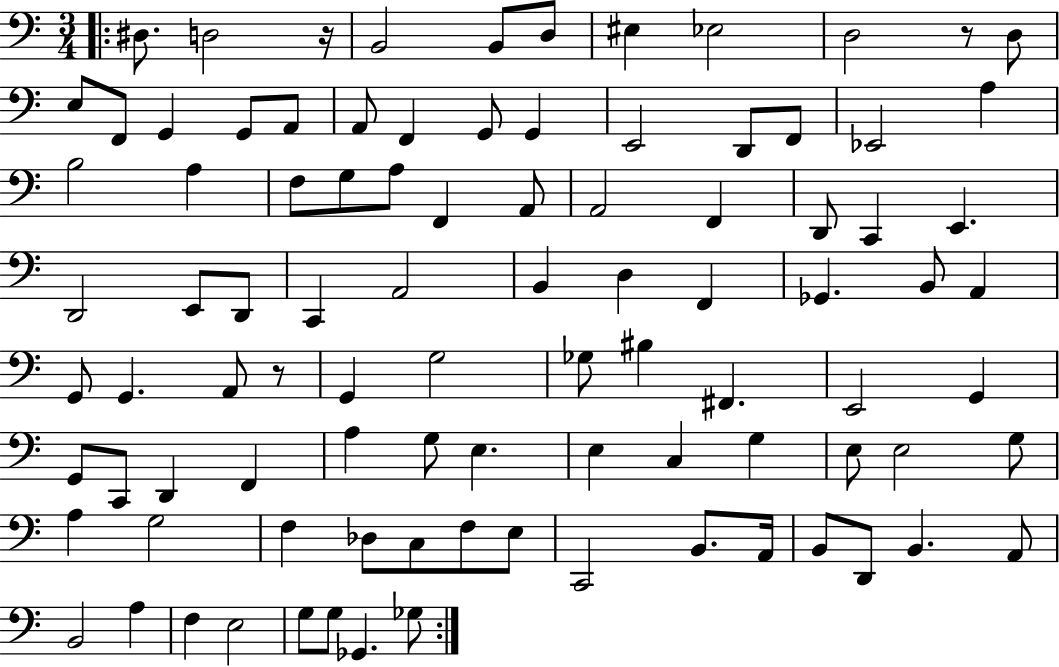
X:1
T:
M:3/4
L:1/8
K:C clef=bass
|: ^D,3/2 =D,4 z/2 | B,,4 B,, D, | ^E,2 _E,4 | D,4 z D, |
E, F,, G,,2 G,, A,, | A,, F,,2 G,, G,,2 | E,,4 D,, F,, | _E,,4 A,2 |
B,4 A,2 | F, G, A, F,,2 A,, | A,,4 F,,2 | D,, C,,2 E,,3 |
D,,4 E,, D,, | C,,2 A,,4 | B,,2 D,2 F,,2 | _G,,3 B,, A,,2 |
G,, G,,3 A,, z | G,,2 G,4 | _G, ^B,2 ^F,,3 | E,,4 G,,2 |
G,, C,, D,,2 F,,2 | A,2 G, E,3 | E,2 C,2 G,2 | E, E,4 G, |
A,2 G,4 | F,2 _D, C, F, E, | C,,4 B,,3/2 A,,/2 | B,, D,, B,,3 A,, |
B,,4 A,2 | F,2 E,4 | G, G, _G,,3 _G, :|